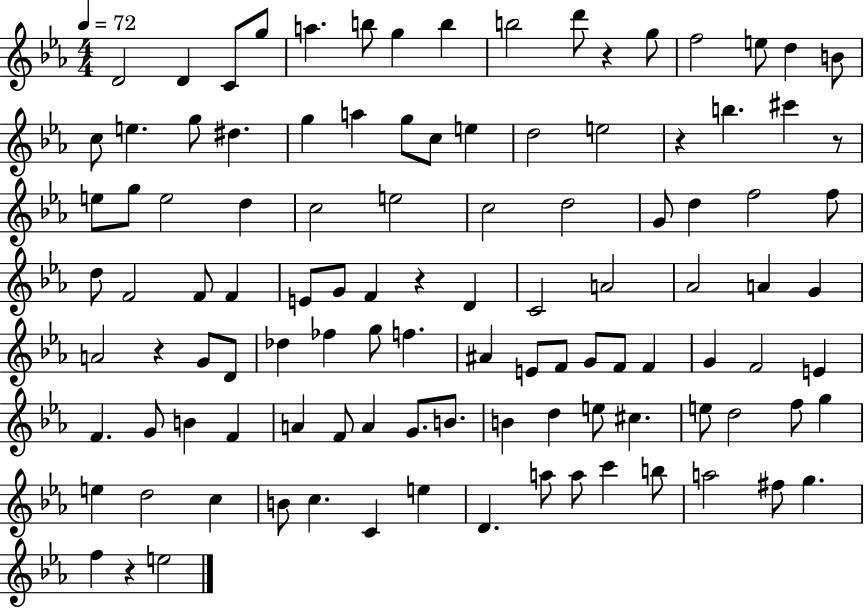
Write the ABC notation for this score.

X:1
T:
M:4/4
L:1/8
Q:1/4=72
K:Eb
D4 D2 C g | =a3 =b g2 =b2 | =b4 d' z2 g | f4 =e d2 =B |
c =e3 g ^d3 | g2 =a2 g c =e2 | d4 =e4 | z2 =b3 ^c'2 z |
=e g =e4 d2 | c4 =e4 | c4 d4 | G d2 f4 f |
d F4 F F2 | =E G F2 z2 D2 | C4 =A4 | A4 =A2 G2 |
=A4 z2 G D | _d2 _f2 g =f3 | ^A2 =E F G F F2 | G2 F4 =E2 |
F3 G =B2 F2 | =A2 F =A2 G3/2 =B3/2 | =B2 d2 =e ^c3 | =e d4 f g2 |
=e2 d4 c2 | =B c3 C2 =e2 | D3 =a =a c'2 =b | =a4 ^f g3 |
f2 z2 =e4 |]